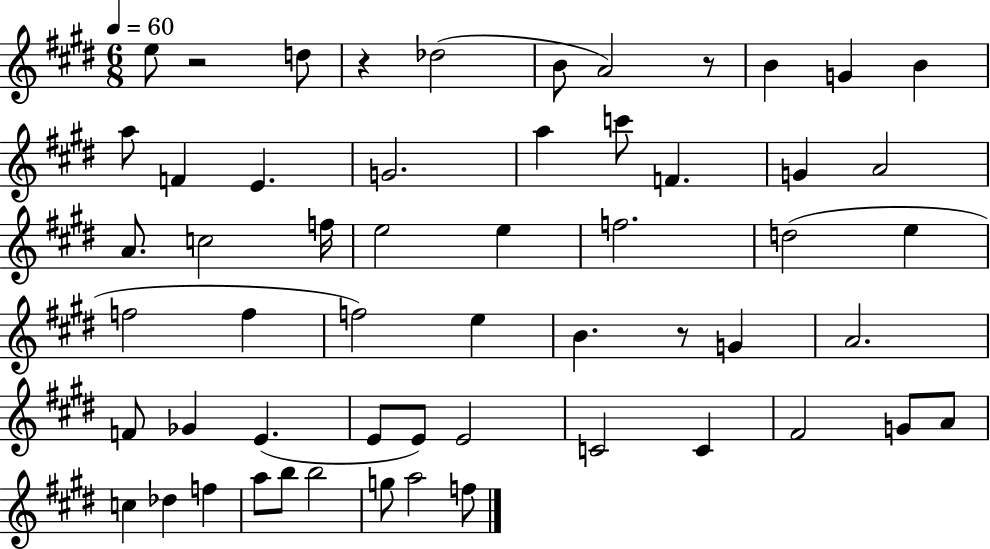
E5/e R/h D5/e R/q Db5/h B4/e A4/h R/e B4/q G4/q B4/q A5/e F4/q E4/q. G4/h. A5/q C6/e F4/q. G4/q A4/h A4/e. C5/h F5/s E5/h E5/q F5/h. D5/h E5/q F5/h F5/q F5/h E5/q B4/q. R/e G4/q A4/h. F4/e Gb4/q E4/q. E4/e E4/e E4/h C4/h C4/q F#4/h G4/e A4/e C5/q Db5/q F5/q A5/e B5/e B5/h G5/e A5/h F5/e